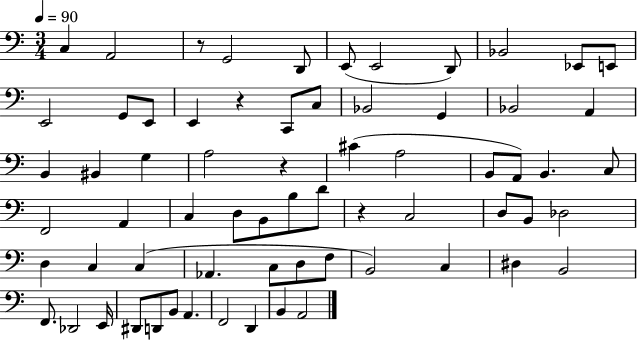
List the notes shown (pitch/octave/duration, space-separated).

C3/q A2/h R/e G2/h D2/e E2/e E2/h D2/e Bb2/h Eb2/e E2/e E2/h G2/e E2/e E2/q R/q C2/e C3/e Bb2/h G2/q Bb2/h A2/q B2/q B#2/q G3/q A3/h R/q C#4/q A3/h B2/e A2/e B2/q. C3/e F2/h A2/q C3/q D3/e B2/e B3/e D4/e R/q C3/h D3/e B2/e Db3/h D3/q C3/q C3/q Ab2/q. C3/e D3/e F3/e B2/h C3/q D#3/q B2/h F2/e. Db2/h E2/s D#2/e D2/e B2/e A2/q. F2/h D2/q B2/q A2/h